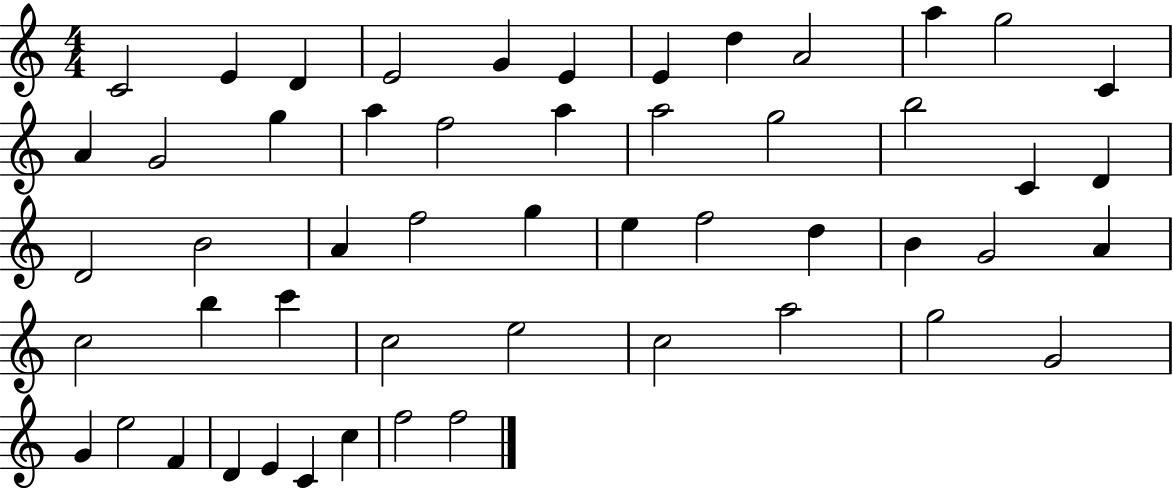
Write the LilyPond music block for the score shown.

{
  \clef treble
  \numericTimeSignature
  \time 4/4
  \key c \major
  c'2 e'4 d'4 | e'2 g'4 e'4 | e'4 d''4 a'2 | a''4 g''2 c'4 | \break a'4 g'2 g''4 | a''4 f''2 a''4 | a''2 g''2 | b''2 c'4 d'4 | \break d'2 b'2 | a'4 f''2 g''4 | e''4 f''2 d''4 | b'4 g'2 a'4 | \break c''2 b''4 c'''4 | c''2 e''2 | c''2 a''2 | g''2 g'2 | \break g'4 e''2 f'4 | d'4 e'4 c'4 c''4 | f''2 f''2 | \bar "|."
}